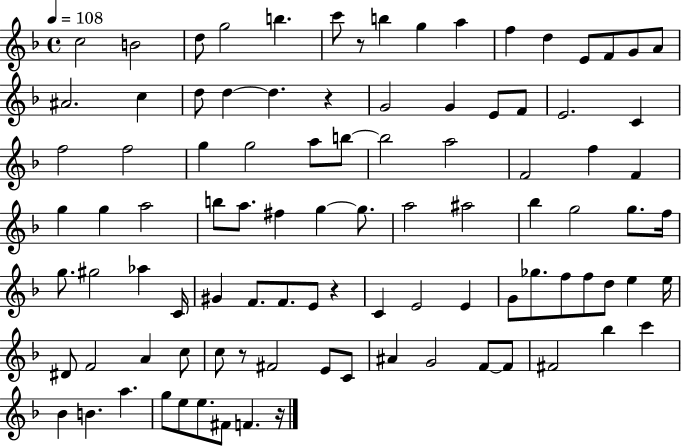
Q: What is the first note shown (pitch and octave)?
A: C5